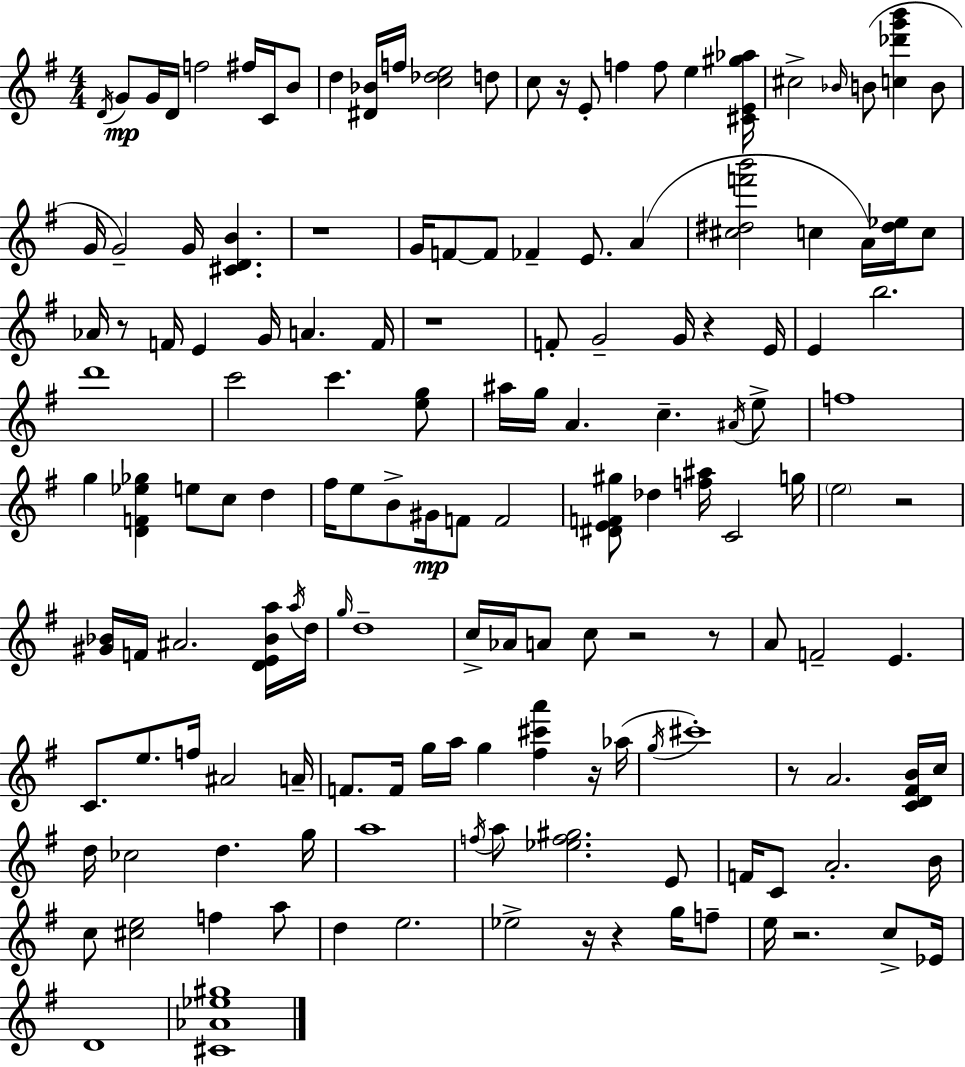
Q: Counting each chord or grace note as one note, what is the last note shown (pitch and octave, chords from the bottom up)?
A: [C#4,Ab4,Eb5,G#5]